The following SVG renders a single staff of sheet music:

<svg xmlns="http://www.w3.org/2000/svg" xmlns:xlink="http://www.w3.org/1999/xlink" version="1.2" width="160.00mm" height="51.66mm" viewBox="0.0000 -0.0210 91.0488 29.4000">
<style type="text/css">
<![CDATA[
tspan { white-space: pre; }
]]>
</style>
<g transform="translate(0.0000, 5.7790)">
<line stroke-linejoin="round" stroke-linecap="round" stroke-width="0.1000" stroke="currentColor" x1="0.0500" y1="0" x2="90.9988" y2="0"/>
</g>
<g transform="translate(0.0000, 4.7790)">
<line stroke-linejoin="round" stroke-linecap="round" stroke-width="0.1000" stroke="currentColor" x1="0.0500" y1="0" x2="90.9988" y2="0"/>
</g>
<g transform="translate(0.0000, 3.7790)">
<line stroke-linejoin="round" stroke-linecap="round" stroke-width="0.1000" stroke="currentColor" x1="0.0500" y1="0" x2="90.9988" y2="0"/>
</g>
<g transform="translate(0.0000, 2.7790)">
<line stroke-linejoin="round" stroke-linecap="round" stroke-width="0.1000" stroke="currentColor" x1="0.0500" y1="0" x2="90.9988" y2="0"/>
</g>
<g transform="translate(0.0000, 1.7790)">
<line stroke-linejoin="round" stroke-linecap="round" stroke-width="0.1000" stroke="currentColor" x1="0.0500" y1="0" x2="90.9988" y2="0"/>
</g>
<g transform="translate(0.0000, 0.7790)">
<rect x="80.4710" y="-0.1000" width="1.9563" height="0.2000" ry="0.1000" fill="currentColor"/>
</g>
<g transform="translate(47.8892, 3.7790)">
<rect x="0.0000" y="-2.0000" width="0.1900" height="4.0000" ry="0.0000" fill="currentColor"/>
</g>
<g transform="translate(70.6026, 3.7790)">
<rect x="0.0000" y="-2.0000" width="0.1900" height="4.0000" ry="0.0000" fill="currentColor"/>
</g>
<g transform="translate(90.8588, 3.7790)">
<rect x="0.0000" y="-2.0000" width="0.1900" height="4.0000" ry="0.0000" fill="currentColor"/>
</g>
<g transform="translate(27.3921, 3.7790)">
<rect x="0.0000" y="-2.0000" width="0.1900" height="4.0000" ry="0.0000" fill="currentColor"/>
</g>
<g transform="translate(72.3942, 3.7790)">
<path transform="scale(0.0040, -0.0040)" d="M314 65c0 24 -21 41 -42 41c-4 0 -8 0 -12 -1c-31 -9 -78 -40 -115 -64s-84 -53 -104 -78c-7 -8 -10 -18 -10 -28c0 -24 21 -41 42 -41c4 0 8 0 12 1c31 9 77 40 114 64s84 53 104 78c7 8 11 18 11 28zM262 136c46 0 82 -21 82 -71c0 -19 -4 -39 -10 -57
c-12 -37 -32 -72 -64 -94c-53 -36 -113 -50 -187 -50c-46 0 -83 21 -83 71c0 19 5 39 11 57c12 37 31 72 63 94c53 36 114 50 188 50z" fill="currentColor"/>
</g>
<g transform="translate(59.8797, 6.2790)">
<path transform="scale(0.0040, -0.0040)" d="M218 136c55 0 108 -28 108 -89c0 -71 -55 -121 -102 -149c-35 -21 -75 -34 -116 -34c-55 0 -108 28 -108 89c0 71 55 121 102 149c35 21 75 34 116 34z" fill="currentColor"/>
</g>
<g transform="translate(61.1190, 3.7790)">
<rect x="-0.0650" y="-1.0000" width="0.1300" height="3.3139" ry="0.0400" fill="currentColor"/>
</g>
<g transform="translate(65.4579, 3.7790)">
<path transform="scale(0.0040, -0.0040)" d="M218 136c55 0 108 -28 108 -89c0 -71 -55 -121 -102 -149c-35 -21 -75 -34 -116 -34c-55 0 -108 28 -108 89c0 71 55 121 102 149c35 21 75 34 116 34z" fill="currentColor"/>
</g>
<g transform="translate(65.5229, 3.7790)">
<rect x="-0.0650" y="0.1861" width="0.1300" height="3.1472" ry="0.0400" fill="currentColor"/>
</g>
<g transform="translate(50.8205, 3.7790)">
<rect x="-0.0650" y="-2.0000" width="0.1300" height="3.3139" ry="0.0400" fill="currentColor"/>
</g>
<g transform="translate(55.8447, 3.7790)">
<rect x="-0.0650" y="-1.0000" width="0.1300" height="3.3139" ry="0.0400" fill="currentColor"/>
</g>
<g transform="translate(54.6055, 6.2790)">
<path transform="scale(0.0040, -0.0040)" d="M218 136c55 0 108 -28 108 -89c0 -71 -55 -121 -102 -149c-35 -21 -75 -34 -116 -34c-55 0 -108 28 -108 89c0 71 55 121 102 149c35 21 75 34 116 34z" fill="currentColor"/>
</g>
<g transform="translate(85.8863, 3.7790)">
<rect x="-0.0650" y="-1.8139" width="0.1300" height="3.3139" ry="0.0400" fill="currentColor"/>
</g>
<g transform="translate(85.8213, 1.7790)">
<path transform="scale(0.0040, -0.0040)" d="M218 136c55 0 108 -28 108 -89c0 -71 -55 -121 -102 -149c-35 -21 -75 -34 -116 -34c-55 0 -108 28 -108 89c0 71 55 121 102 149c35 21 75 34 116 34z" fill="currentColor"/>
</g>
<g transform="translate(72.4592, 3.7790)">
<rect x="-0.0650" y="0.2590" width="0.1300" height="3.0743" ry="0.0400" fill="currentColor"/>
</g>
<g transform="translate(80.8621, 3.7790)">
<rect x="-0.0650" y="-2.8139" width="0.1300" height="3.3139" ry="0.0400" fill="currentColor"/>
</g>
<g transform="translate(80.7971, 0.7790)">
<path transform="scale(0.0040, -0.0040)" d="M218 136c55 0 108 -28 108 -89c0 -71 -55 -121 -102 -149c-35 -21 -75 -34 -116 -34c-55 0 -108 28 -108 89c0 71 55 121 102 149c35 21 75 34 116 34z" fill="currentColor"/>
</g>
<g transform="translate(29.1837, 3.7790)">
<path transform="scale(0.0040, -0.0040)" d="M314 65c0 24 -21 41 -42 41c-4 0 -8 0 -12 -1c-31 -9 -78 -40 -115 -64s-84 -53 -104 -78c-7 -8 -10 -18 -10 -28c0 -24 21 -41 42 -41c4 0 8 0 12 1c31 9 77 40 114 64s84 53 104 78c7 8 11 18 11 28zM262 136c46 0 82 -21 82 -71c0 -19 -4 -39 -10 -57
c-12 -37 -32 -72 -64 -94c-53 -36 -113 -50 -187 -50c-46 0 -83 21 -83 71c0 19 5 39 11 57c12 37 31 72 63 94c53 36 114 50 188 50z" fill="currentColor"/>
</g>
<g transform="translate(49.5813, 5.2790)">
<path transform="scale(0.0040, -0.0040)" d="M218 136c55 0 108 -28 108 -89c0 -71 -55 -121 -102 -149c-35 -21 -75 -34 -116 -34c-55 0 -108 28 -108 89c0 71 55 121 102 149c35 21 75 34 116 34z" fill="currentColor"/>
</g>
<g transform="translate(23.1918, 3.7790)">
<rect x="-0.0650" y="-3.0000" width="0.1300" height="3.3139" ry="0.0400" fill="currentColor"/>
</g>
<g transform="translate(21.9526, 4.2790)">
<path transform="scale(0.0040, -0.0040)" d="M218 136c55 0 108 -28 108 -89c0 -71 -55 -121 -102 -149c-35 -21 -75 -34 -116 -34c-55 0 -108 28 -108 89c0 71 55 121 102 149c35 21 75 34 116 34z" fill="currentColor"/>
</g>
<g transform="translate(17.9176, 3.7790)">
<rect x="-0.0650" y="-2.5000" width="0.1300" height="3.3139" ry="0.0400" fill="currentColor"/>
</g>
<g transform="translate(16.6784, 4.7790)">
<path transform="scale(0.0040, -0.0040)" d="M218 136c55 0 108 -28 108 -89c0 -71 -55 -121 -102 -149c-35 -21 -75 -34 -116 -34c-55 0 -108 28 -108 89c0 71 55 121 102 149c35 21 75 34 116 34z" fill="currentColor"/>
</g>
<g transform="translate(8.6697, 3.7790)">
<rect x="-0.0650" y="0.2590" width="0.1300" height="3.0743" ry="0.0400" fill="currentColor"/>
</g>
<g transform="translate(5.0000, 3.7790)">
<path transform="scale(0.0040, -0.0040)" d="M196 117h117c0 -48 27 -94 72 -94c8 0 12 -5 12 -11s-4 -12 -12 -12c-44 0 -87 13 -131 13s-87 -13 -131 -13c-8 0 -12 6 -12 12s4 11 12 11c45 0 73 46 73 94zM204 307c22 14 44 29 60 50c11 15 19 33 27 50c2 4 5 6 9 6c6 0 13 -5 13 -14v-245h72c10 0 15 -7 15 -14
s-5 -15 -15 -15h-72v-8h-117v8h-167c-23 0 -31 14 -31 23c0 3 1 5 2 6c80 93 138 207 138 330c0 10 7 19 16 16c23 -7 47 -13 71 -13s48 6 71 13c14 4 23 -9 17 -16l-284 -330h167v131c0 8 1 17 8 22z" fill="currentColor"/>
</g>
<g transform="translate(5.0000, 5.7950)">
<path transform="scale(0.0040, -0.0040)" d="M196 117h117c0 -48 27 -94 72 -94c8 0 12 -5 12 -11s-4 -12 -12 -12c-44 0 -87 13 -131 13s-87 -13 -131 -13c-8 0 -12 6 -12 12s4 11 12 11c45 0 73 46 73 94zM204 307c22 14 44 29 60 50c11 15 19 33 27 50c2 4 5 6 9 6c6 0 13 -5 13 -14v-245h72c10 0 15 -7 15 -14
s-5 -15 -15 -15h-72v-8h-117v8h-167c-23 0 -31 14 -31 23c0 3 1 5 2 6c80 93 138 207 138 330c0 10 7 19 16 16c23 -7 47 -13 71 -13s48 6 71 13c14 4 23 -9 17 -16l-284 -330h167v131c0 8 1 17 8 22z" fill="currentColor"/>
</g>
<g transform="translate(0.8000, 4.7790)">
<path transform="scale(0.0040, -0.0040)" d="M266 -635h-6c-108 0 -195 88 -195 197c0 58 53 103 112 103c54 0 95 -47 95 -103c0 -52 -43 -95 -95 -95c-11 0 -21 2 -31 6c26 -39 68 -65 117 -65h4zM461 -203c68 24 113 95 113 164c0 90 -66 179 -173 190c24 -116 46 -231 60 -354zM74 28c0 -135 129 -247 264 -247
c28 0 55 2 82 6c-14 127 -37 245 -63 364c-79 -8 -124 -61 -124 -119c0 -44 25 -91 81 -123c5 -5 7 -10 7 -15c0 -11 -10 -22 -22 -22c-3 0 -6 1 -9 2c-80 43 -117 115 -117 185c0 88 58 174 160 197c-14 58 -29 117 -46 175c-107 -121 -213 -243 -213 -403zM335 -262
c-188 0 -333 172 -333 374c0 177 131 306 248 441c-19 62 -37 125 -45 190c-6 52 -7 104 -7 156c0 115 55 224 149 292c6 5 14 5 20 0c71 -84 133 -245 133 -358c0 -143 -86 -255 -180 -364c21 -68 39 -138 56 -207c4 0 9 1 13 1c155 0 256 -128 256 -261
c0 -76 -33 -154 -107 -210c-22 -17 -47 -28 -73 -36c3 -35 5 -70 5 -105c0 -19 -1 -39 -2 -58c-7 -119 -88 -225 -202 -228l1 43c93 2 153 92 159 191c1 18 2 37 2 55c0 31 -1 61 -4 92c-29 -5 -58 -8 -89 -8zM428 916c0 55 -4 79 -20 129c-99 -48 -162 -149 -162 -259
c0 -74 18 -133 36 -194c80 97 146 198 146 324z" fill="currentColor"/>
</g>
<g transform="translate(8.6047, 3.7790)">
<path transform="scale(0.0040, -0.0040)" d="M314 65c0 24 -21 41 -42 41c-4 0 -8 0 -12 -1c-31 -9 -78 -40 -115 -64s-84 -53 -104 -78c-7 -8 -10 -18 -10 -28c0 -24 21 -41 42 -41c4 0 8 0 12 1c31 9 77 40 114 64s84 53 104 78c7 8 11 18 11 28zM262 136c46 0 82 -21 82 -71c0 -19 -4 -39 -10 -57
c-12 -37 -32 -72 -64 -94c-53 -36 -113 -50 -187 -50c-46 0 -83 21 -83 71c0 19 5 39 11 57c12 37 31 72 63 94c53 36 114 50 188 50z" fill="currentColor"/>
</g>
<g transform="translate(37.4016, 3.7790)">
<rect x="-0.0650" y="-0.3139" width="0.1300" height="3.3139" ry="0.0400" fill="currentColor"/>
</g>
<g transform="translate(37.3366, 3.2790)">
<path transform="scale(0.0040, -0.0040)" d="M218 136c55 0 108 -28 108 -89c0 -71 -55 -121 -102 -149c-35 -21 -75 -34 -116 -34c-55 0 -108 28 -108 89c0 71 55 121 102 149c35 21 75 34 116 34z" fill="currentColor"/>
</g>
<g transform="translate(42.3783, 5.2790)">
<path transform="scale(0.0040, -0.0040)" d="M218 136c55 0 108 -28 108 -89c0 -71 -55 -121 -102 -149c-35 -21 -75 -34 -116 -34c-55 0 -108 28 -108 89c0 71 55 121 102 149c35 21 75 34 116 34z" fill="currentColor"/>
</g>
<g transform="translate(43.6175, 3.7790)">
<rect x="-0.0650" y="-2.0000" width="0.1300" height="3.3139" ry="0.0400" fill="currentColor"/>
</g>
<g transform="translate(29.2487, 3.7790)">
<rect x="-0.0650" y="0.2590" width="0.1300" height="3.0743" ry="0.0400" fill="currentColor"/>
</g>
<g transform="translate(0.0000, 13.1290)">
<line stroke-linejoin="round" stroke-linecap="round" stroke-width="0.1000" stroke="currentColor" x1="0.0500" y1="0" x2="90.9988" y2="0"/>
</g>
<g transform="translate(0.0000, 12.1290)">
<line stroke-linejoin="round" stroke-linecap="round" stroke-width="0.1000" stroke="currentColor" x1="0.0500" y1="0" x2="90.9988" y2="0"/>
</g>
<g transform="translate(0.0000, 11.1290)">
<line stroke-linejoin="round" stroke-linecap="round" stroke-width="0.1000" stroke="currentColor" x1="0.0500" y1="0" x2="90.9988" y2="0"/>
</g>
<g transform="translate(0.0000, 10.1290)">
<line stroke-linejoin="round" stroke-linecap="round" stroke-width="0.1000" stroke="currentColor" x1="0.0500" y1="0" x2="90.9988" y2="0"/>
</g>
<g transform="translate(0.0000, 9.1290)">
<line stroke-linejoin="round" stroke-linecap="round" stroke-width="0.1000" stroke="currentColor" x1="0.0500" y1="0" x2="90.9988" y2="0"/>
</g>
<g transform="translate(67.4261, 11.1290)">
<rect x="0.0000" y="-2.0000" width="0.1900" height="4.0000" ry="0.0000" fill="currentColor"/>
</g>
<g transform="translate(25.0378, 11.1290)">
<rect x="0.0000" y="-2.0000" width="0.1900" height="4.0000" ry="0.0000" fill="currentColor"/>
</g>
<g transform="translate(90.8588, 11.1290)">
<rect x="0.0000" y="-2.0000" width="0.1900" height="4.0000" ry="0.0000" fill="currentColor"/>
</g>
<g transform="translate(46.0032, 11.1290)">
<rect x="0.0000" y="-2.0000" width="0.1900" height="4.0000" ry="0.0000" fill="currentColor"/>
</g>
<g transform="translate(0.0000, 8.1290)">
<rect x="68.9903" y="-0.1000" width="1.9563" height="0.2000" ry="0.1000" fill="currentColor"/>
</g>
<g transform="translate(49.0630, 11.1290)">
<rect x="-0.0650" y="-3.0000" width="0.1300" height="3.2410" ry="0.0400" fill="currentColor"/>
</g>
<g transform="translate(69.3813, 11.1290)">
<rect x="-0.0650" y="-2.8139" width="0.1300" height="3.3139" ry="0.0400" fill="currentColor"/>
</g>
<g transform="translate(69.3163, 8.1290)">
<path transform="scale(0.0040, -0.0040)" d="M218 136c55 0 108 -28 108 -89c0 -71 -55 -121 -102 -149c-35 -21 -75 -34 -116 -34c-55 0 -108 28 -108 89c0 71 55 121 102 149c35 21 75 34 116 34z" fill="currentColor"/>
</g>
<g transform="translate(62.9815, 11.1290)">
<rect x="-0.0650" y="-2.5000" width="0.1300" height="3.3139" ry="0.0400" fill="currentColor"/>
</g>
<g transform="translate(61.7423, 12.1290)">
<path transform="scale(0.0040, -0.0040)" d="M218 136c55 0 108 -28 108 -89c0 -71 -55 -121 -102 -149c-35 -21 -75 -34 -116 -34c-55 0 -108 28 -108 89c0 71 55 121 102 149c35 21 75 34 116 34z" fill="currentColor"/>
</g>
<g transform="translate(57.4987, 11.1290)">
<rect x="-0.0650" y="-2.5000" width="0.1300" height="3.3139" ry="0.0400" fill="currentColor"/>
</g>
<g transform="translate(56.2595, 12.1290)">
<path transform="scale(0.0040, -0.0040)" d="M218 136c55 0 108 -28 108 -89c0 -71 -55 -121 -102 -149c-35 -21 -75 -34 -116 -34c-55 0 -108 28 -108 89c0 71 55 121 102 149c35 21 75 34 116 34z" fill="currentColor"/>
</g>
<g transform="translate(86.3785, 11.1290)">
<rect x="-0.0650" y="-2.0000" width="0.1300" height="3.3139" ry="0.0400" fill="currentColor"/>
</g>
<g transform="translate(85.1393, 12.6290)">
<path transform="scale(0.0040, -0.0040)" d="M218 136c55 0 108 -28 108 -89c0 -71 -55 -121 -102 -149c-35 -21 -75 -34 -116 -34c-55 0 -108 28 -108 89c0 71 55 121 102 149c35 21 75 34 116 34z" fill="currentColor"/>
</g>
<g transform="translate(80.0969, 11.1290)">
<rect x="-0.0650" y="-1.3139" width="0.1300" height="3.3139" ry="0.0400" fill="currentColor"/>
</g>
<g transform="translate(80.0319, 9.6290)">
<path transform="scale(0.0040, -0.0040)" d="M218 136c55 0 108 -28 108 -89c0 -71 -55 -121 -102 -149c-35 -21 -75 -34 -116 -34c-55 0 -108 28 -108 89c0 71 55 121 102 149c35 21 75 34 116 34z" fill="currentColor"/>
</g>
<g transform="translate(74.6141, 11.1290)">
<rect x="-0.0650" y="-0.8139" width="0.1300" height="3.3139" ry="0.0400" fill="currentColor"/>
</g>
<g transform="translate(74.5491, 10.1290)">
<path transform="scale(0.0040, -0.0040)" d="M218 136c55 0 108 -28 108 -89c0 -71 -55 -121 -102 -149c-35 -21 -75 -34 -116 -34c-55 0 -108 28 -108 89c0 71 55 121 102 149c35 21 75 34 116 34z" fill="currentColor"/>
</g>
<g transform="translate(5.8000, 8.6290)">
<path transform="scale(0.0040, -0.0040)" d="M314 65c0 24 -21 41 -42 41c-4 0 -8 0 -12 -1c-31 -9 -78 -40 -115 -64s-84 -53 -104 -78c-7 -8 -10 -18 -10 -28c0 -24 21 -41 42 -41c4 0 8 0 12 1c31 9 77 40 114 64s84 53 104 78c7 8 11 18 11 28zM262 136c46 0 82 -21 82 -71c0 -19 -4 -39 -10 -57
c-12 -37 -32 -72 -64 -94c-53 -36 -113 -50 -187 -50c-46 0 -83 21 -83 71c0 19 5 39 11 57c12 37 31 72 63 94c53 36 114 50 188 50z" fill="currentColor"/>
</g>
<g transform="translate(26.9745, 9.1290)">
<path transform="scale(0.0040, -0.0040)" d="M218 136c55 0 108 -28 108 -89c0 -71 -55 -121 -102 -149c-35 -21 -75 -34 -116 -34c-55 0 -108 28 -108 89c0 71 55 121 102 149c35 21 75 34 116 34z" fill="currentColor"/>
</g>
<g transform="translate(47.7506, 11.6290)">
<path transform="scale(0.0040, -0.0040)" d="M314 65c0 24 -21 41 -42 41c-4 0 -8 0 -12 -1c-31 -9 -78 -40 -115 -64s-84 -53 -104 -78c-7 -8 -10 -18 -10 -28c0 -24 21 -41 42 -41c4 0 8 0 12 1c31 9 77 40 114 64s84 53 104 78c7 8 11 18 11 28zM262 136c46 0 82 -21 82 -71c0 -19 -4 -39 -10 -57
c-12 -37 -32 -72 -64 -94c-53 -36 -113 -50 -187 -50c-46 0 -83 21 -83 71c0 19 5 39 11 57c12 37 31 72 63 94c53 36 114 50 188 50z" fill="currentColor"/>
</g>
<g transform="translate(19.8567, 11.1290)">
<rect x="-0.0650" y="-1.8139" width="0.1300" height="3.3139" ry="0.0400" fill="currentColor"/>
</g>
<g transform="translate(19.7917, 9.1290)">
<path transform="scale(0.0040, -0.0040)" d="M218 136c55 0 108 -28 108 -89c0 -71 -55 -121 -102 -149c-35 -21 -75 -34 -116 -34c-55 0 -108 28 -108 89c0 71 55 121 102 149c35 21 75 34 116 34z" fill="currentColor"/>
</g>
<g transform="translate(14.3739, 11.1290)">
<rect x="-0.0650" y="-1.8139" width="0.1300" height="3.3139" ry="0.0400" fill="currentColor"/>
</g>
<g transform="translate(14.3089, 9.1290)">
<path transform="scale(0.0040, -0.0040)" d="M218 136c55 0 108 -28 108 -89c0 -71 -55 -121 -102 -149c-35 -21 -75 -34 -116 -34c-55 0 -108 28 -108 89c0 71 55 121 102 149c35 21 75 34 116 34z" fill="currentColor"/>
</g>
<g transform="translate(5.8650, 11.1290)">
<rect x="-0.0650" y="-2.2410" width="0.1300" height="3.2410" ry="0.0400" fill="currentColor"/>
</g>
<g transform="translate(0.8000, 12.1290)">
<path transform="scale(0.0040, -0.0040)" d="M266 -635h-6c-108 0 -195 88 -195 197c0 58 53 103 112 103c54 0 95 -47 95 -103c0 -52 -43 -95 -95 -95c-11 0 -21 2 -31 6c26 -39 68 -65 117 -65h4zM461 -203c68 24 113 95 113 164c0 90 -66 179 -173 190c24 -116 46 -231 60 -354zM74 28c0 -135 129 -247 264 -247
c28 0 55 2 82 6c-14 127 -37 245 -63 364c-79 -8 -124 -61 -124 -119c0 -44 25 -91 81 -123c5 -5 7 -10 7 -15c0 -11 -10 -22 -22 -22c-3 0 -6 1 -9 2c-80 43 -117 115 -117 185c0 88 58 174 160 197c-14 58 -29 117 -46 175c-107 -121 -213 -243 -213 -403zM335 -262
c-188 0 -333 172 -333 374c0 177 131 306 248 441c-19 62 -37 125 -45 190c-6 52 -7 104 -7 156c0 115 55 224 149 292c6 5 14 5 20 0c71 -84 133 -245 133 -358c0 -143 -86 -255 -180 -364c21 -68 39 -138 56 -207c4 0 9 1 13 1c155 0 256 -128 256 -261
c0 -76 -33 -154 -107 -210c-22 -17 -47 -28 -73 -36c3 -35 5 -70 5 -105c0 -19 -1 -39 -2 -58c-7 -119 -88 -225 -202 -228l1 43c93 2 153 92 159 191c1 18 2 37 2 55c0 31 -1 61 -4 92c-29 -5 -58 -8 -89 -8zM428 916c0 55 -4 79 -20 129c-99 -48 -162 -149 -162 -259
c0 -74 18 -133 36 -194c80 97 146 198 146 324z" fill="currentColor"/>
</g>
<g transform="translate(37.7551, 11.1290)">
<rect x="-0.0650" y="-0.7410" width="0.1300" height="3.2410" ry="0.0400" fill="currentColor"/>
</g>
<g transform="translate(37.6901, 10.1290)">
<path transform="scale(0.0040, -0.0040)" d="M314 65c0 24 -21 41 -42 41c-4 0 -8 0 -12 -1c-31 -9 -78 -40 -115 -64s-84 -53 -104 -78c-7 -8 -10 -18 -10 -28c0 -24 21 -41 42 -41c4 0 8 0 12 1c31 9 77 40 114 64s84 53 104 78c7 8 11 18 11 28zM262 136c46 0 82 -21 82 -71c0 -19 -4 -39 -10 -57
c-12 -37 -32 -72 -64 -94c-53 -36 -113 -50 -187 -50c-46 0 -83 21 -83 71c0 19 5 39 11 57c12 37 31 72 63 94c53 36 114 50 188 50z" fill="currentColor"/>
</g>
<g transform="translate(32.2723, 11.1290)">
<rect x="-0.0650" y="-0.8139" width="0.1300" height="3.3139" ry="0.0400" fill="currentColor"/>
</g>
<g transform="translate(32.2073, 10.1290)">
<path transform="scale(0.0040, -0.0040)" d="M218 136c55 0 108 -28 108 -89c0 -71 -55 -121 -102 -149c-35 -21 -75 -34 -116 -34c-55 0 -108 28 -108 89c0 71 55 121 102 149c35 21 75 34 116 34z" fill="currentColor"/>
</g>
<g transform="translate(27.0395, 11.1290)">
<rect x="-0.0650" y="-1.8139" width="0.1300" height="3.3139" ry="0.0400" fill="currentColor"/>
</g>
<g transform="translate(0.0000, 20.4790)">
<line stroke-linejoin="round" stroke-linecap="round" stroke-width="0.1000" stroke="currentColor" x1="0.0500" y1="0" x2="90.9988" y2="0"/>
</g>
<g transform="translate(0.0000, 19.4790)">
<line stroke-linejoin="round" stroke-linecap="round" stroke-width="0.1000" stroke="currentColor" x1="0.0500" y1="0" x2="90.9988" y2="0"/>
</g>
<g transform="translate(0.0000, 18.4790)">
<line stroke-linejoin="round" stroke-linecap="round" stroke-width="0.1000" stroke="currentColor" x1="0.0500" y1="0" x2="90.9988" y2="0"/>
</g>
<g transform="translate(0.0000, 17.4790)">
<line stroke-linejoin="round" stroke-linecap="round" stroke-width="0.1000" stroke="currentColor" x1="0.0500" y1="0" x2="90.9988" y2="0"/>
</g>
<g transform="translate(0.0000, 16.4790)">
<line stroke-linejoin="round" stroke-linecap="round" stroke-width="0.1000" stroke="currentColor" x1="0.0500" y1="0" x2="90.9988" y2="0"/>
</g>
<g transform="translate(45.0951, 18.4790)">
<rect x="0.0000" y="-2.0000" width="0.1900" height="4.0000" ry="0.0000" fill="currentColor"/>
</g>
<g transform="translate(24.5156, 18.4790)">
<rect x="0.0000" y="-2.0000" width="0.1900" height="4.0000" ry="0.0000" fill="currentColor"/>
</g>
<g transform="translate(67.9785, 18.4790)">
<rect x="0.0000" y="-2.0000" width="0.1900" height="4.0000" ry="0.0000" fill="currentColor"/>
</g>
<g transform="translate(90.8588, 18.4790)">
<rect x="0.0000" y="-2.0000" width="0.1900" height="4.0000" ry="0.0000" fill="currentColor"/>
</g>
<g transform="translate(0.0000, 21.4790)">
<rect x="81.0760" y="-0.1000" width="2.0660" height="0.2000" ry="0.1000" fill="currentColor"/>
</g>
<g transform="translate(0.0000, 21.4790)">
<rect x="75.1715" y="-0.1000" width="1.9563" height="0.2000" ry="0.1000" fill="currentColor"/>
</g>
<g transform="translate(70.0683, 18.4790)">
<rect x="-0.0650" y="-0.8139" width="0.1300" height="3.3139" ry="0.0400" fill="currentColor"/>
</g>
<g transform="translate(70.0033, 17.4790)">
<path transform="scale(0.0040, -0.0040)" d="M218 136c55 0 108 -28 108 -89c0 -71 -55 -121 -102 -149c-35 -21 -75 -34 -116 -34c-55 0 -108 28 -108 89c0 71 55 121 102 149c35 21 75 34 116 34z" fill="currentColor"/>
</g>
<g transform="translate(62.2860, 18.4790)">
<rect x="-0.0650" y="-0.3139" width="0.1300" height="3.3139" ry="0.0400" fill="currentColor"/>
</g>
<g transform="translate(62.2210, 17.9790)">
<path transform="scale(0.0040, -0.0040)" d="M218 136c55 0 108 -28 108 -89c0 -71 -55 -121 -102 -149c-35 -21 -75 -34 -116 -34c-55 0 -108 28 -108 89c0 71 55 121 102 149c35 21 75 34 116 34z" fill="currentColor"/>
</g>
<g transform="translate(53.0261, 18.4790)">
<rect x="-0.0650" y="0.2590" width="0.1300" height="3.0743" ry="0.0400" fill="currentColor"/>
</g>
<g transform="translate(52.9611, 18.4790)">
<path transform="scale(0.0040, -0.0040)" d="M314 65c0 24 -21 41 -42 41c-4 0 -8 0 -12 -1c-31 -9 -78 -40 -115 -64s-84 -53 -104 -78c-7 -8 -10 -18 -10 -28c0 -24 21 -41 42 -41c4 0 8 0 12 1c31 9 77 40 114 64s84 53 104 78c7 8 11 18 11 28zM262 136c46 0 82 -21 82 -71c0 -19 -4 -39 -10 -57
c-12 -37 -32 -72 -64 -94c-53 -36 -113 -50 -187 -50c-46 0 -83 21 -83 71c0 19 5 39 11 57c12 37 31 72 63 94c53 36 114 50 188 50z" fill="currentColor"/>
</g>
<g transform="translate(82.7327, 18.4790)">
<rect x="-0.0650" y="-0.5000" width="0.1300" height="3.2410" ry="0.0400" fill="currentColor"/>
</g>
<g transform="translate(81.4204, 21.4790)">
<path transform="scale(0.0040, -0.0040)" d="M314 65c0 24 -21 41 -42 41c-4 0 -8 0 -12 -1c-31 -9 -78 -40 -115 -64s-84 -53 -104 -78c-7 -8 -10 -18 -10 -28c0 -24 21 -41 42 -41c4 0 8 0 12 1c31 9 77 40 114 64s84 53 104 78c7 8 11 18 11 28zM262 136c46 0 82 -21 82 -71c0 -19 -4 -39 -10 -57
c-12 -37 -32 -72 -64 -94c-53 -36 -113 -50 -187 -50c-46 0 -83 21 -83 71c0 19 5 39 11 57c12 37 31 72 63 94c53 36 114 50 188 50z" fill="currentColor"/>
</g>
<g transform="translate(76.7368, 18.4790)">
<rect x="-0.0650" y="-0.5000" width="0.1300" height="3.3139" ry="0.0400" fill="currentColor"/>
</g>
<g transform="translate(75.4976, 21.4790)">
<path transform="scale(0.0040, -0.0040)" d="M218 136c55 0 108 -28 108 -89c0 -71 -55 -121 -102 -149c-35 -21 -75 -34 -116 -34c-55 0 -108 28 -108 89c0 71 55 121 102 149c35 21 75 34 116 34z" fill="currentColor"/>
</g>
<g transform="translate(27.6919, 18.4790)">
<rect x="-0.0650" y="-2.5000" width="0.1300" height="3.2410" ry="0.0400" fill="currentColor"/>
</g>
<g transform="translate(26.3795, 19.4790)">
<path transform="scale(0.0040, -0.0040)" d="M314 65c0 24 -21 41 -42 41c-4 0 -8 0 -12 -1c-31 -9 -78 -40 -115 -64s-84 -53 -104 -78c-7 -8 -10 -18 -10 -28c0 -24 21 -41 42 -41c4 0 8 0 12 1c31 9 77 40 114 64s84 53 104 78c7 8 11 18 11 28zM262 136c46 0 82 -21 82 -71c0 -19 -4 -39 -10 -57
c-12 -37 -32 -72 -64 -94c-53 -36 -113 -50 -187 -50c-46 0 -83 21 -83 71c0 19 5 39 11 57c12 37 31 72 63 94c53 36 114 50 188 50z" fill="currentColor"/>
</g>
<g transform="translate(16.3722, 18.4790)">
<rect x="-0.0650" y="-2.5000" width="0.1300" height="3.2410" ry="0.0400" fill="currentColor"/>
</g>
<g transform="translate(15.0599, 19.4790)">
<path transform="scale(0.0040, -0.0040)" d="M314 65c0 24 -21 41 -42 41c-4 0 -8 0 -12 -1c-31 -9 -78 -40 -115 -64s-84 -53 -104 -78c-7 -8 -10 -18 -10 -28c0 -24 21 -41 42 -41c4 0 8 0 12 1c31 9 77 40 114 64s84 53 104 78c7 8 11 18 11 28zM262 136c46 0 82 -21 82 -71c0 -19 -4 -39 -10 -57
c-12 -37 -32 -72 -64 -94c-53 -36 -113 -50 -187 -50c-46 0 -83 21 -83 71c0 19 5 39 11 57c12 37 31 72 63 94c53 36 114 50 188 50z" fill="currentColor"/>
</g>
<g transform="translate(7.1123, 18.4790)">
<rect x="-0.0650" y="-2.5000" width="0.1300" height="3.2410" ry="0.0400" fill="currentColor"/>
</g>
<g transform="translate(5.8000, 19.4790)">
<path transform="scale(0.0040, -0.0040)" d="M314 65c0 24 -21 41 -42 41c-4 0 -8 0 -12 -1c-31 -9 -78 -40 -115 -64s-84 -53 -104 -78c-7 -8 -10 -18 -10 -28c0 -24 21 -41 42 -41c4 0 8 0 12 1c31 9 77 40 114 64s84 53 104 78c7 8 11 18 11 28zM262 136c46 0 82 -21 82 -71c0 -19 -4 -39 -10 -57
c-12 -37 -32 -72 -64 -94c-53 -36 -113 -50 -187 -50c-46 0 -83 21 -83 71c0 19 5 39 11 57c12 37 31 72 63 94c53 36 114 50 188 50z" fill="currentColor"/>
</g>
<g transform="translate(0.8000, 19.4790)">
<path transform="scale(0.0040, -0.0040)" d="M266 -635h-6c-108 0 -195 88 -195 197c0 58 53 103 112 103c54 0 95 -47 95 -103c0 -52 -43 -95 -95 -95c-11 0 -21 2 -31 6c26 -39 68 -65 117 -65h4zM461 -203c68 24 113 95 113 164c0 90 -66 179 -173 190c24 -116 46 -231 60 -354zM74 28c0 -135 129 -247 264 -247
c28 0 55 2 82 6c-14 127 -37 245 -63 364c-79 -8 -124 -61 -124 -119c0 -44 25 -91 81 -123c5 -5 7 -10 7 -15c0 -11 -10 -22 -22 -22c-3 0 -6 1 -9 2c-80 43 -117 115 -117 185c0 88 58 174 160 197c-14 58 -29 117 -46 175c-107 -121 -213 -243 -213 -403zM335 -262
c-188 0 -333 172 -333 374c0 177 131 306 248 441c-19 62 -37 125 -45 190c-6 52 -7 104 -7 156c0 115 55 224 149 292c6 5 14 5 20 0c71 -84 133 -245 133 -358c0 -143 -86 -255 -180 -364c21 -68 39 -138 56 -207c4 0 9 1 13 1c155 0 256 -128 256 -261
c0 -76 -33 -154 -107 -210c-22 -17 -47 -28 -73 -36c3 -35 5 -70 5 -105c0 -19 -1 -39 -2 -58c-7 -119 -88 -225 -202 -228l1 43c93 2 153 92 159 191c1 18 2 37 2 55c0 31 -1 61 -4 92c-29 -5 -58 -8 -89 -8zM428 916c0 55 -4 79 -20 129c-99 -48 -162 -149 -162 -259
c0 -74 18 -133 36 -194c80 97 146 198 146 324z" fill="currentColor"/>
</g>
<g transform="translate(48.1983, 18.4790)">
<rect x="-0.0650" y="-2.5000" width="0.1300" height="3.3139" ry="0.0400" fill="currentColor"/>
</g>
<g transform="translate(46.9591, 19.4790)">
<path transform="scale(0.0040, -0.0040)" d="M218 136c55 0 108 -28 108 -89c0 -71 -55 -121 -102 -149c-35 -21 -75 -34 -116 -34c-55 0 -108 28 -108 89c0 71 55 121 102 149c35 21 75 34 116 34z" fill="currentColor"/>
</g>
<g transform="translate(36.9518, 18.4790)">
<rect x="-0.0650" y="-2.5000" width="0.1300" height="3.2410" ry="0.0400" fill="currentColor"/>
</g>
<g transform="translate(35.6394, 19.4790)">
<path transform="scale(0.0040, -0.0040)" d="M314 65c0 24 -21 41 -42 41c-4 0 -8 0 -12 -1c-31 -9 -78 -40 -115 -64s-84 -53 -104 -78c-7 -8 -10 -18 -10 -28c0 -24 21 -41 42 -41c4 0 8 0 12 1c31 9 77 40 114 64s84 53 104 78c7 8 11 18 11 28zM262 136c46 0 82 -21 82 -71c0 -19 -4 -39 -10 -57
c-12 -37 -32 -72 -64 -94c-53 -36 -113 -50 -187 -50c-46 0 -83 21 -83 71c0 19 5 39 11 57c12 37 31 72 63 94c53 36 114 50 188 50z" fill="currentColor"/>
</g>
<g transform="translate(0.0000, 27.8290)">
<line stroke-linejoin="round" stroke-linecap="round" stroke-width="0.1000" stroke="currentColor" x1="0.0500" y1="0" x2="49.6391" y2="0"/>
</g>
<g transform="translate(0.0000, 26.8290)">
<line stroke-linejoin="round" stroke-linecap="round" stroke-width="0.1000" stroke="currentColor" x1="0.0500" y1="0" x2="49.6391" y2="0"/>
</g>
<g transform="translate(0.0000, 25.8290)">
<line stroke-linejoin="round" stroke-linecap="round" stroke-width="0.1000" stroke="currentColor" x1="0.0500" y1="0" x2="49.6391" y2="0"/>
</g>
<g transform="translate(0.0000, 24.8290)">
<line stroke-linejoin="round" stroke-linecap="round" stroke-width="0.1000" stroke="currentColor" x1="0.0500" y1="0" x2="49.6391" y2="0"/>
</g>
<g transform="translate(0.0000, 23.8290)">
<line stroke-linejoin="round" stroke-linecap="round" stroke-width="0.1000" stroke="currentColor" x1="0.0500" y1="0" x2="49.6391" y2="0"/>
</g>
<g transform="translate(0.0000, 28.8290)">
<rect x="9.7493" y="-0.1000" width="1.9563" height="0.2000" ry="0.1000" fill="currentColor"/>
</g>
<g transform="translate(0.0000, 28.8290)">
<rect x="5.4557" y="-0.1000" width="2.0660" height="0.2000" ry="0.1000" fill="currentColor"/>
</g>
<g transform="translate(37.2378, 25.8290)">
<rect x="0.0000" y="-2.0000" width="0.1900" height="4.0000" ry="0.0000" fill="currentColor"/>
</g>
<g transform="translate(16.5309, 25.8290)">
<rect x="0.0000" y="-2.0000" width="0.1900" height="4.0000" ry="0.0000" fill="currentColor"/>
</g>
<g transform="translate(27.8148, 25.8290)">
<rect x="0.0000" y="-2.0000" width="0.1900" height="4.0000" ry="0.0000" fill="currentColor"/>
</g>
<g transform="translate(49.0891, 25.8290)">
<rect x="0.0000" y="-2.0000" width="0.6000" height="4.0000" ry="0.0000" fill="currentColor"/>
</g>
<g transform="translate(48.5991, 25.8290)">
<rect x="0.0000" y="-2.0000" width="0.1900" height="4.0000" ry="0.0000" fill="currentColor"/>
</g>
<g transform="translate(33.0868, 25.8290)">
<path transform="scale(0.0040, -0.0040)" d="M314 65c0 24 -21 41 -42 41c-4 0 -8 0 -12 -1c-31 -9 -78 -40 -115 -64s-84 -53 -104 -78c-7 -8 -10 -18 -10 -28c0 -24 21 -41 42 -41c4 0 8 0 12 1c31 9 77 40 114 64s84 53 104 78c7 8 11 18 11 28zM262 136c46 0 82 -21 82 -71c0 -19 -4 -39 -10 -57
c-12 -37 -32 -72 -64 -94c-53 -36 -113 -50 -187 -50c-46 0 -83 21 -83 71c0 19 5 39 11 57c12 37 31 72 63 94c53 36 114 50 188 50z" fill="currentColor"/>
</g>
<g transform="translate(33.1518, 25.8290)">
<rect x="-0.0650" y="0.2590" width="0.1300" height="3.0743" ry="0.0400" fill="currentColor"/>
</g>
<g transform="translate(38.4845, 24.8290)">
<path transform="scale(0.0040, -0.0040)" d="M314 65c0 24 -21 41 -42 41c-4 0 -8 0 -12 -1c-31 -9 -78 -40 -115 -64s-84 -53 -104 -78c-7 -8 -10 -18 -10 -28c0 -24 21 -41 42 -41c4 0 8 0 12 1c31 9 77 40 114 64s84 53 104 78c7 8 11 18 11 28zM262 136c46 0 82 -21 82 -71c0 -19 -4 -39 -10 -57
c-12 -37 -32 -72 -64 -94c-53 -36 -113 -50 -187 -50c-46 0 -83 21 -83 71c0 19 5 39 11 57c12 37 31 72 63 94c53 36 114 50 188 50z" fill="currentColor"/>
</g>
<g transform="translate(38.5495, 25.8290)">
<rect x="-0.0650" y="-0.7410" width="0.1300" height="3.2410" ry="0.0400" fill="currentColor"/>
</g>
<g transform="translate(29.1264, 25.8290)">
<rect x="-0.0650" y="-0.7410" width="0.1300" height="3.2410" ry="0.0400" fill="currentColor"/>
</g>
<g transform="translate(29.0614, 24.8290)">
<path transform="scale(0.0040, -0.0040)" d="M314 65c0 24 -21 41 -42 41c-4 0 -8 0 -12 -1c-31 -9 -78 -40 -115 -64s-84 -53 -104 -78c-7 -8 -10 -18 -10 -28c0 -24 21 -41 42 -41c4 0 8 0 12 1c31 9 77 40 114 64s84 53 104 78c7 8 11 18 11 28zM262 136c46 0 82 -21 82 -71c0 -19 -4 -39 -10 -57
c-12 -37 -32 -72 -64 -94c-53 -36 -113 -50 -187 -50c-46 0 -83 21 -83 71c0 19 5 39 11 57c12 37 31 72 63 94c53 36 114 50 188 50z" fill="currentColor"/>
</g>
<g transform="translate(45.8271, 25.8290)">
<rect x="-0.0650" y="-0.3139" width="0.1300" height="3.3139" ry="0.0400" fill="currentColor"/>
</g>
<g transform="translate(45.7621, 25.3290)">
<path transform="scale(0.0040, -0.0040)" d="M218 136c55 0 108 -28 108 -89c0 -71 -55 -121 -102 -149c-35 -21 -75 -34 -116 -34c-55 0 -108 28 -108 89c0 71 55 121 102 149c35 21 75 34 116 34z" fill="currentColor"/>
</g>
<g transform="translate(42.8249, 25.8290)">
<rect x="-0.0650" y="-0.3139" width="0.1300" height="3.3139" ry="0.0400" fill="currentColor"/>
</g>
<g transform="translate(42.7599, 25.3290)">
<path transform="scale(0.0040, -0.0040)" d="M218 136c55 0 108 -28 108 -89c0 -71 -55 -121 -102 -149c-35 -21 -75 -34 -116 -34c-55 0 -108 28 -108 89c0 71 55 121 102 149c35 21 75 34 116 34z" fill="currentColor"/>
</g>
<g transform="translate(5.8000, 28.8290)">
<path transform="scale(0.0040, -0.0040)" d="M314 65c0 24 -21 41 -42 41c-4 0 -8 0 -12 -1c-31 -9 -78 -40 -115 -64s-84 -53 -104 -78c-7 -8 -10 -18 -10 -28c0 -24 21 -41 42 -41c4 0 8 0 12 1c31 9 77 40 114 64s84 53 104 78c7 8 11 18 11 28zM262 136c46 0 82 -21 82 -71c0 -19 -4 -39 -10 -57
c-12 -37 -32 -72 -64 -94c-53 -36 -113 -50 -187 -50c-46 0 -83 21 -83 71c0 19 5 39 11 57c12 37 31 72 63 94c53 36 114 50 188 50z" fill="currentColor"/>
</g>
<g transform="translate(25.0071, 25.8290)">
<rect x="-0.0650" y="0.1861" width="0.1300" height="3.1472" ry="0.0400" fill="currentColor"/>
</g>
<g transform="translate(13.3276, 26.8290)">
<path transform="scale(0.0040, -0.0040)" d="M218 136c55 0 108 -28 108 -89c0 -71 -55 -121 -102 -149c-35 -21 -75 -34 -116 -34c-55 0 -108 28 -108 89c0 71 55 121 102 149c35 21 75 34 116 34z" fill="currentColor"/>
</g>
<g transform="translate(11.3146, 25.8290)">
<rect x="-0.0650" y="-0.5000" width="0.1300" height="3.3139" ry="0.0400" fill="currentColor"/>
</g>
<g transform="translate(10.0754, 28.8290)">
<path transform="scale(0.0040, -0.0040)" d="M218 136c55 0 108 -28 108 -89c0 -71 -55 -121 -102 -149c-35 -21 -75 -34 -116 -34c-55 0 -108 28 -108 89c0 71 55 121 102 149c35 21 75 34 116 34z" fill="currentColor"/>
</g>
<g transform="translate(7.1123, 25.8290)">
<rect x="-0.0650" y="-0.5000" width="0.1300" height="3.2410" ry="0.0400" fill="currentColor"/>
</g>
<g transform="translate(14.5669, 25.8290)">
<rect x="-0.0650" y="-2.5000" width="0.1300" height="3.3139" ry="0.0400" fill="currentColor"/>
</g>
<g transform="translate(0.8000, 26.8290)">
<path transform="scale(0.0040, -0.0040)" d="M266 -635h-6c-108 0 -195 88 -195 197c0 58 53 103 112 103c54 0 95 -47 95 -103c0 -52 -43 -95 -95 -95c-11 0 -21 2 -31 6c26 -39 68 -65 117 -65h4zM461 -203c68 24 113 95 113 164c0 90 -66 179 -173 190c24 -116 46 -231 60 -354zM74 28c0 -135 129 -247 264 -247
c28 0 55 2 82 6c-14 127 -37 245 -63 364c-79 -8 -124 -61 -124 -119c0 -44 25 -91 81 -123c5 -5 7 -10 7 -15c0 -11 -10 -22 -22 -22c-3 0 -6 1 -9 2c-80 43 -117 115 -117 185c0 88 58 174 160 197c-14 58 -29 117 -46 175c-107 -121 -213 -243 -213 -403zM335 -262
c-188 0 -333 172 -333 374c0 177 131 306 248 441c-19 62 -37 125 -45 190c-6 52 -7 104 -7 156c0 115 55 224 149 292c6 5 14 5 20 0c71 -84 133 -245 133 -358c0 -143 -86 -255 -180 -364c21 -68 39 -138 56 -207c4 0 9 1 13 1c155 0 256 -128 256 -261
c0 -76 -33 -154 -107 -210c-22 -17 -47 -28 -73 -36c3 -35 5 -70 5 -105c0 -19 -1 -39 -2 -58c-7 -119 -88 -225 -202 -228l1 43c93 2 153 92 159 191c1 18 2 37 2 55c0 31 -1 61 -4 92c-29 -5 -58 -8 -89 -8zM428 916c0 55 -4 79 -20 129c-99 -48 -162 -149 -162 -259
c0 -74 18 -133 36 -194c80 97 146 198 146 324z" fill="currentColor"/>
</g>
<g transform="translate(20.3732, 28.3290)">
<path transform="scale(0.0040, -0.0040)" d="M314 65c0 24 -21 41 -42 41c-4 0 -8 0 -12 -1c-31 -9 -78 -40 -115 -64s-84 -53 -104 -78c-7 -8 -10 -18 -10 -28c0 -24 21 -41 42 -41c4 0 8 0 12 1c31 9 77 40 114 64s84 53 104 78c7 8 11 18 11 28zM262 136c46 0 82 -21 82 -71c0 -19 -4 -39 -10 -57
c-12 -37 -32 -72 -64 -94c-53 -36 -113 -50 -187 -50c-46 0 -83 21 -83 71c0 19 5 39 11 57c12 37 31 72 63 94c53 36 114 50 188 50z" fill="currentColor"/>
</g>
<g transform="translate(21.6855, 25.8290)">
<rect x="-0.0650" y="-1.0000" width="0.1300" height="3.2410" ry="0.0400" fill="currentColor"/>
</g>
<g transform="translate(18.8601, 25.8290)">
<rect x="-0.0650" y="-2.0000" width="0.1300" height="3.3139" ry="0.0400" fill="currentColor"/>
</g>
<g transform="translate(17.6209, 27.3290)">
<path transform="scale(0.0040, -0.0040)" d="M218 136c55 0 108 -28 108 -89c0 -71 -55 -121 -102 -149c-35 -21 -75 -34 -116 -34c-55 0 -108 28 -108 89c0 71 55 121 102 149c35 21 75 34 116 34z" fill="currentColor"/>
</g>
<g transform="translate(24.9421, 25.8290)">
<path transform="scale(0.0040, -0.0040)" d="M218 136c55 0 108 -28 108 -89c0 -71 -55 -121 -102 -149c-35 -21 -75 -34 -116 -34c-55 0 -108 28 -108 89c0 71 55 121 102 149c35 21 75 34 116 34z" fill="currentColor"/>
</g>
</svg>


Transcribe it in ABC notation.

X:1
T:
M:4/4
L:1/8
K:C
B4 G2 A2 | B4 c2 F2 | F2 D2 D2 B2 | B4 a2 f2 |
g4 f2 f2 | f2 d2 d4 | A4 G2 G2 | a2 d2 e2 F2 |
G4 G4 | G4 G4 | G2 B4 c2 | d2 C2 C4 |
C4 C2 G2 | F2 D4 B2 | d4 B4 | d4 c2 c2 |]